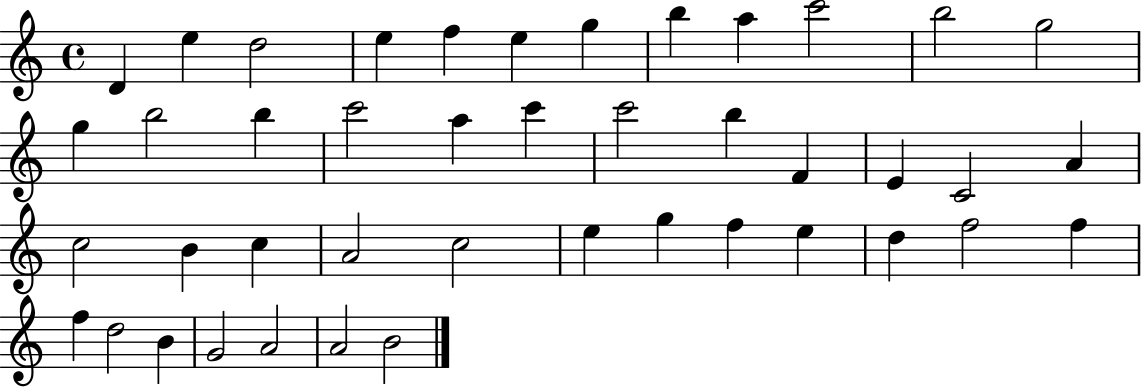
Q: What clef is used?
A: treble